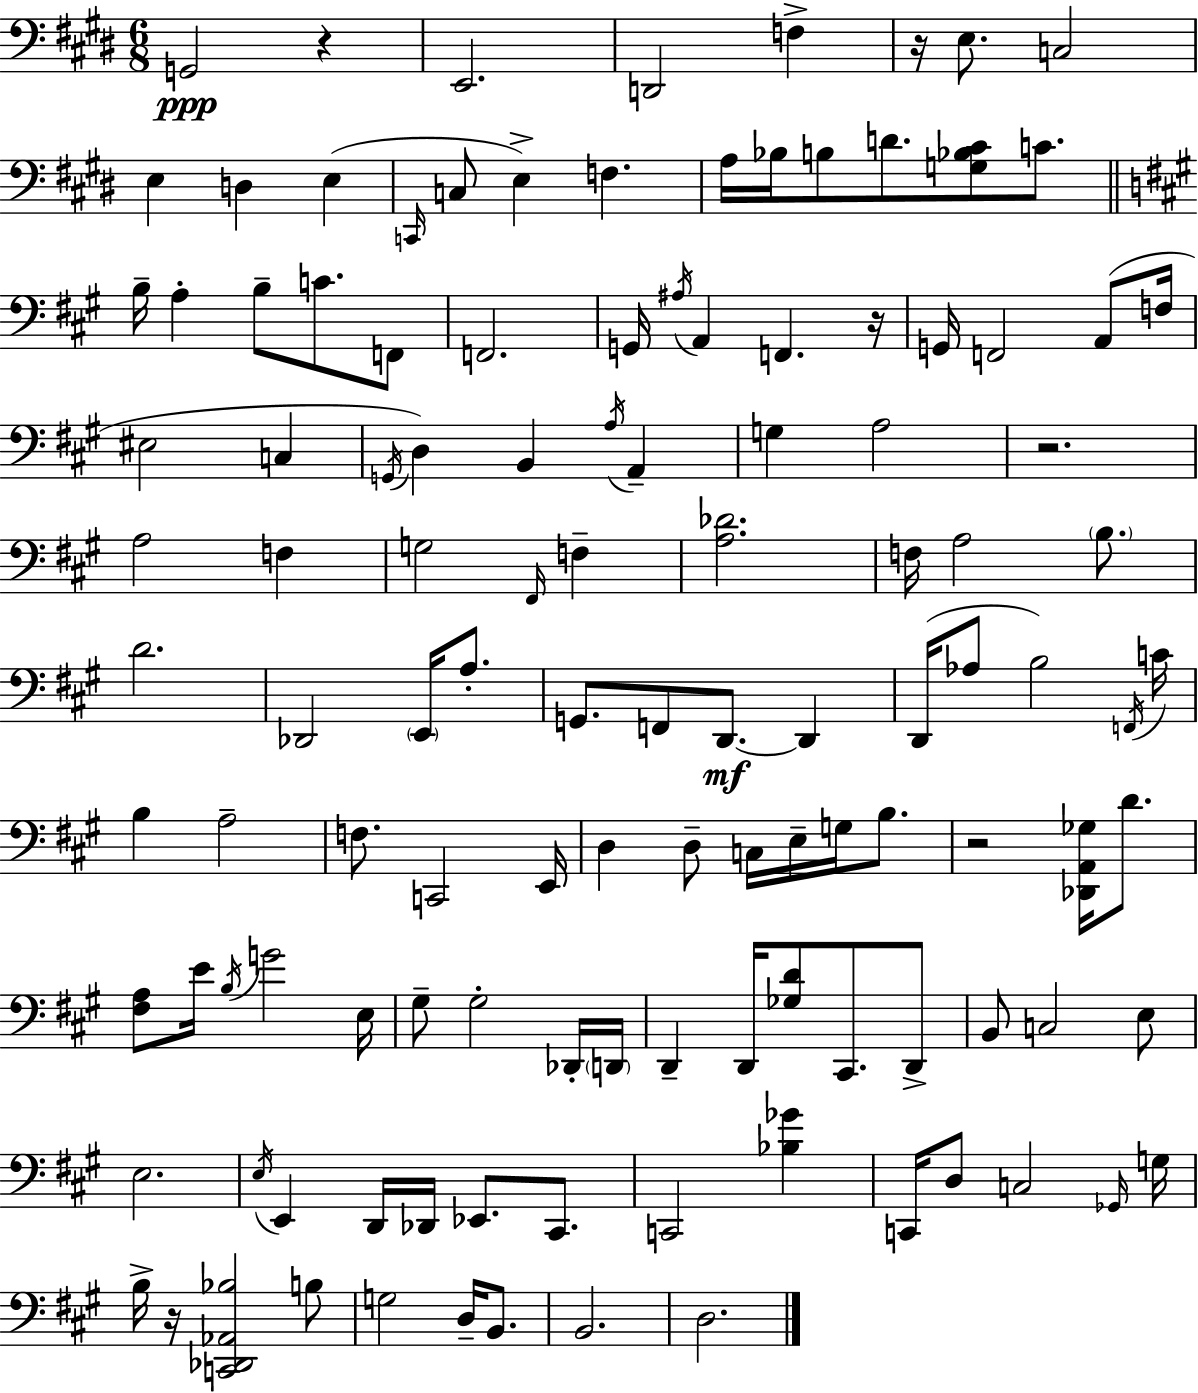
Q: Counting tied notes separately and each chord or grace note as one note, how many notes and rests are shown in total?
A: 122